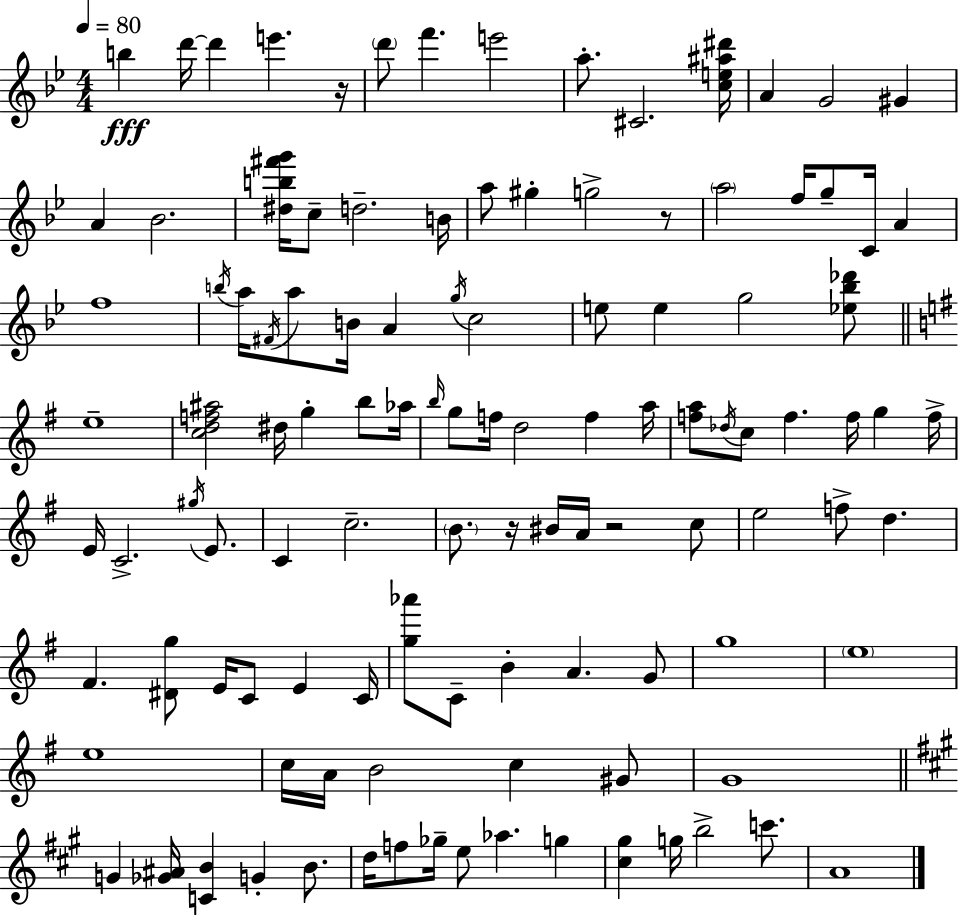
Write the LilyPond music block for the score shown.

{
  \clef treble
  \numericTimeSignature
  \time 4/4
  \key bes \major
  \tempo 4 = 80
  b''4\fff d'''16~ d'''4 e'''4. r16 | \parenthesize d'''8 f'''4. e'''2 | a''8.-. cis'2. <c'' e'' ais'' dis'''>16 | a'4 g'2 gis'4 | \break a'4 bes'2. | <dis'' b'' fis''' g'''>16 c''8-- d''2.-- b'16 | a''8 gis''4-. g''2-> r8 | \parenthesize a''2 f''16 g''8-- c'16 a'4 | \break f''1 | \acciaccatura { b''16 } a''16 \acciaccatura { fis'16 } a''8 b'16 a'4 \acciaccatura { g''16 } c''2 | e''8 e''4 g''2 <ees'' bes'' des'''>8 | \bar "||" \break \key e \minor e''1-- | <c'' d'' f'' ais''>2 dis''16 g''4-. b''8 aes''16 | \grace { b''16 } g''8 f''16 d''2 f''4 a''16 | <f'' a''>8 \acciaccatura { des''16 } c''8 f''4. f''16 g''4 f''16-> | \break e'16 c'2.-> \acciaccatura { gis''16 } e'8. | c'4 c''2.-- | \parenthesize b'8. r16 bis'16 a'16 r2 c''8 | e''2 f''8-> d''4. | \break fis'4. <dis' g''>8 e'16 c'8 e'4 c'16 | <g'' aes'''>8 c'8-- b'4-. a'4. g'8 | g''1 | \parenthesize e''1 | \break e''1 | c''16 a'16 b'2 c''4 gis'8 | g'1 | \bar "||" \break \key a \major g'4 <ges' ais'>16 <c' b'>4 g'4-. b'8. | d''16 f''8 ges''16-- e''8 aes''4. g''4 | <cis'' gis''>4 g''16 b''2-> c'''8. | a'1 | \break \bar "|."
}